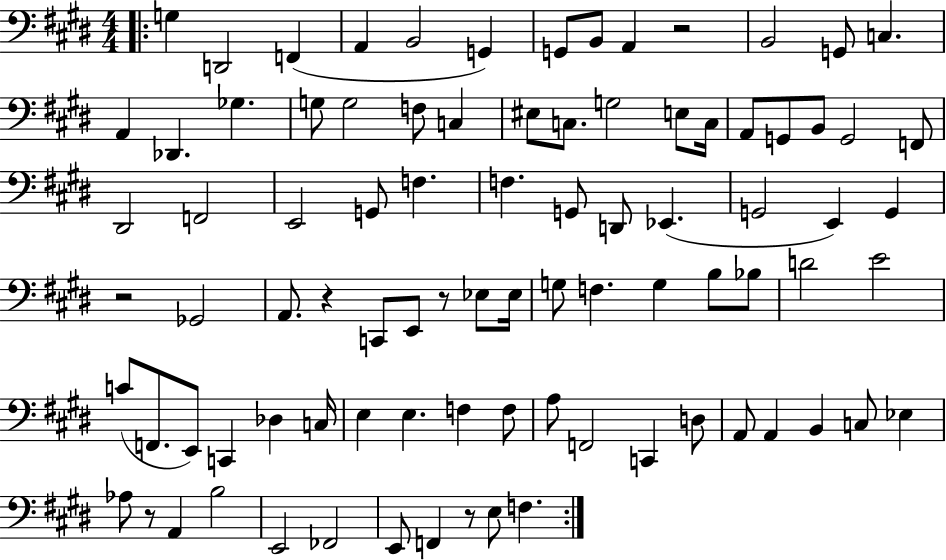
X:1
T:
M:4/4
L:1/8
K:E clef=bass
|: =G,2 =D,,4 (=F,,2 | A,,2 B,,4 =G,,2) | =G,, B,, A,,2 z4 | B,,4 =G,, =C,3 |
A,,2 _D,,3 _G,3 | =G, =G,4 =F, =C,2 | ^E, =C,3/2 =G,4 =E, =C,/2 | A,, =G,, B,, =G,,4 =F,, |
D,,4 =F,,4 | E,,4 =G,, =F,3 | =F,3 =G,, =D,, (_E,,3 | =G,,4 E,,2) =G,,2 |
z4 _G,,4 | A,,3/2 z2 =C,, E,, z _E, _E,/2 | =G, =F,3 =G,2 B, _B, | =D4 E4 |
(=C =F,,3/2 E,,) =C,,2 _D,2 =C,/2 | E,2 E,3 =F,2 =F, | A, =F,,4 =C,,2 =D, | A,, A,,2 B,,2 =C, _E,2 |
_A, z =A,,2 B,4 | E,,4 _F,,4 | E,, =F,,2 z E, =F,3 :|